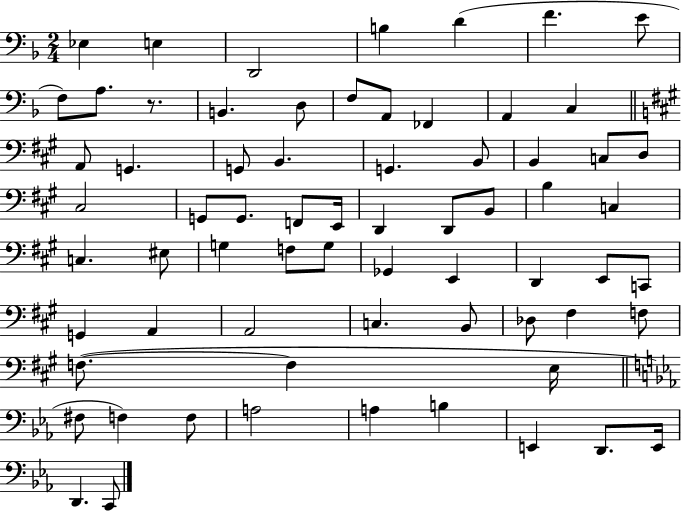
{
  \clef bass
  \numericTimeSignature
  \time 2/4
  \key f \major
  ees4 e4 | d,2 | b4 d'4( | f'4. e'8 | \break f8) a8. r8. | b,4. d8 | f8 a,8 fes,4 | a,4 c4 | \break \bar "||" \break \key a \major a,8 g,4. | g,8 b,4. | g,4. b,8 | b,4 c8 d8 | \break cis2 | g,8 g,8. f,8 e,16 | d,4 d,8 b,8 | b4 c4 | \break c4. eis8 | g4 f8 g8 | ges,4 e,4 | d,4 e,8 c,8 | \break g,4 a,4 | a,2 | c4. b,8 | des8 fis4 f8 | \break f8.~( f4 e16 | \bar "||" \break \key ees \major fis8 f4) f8 | a2 | a4 b4 | e,4 d,8. e,16 | \break d,4. c,8 | \bar "|."
}